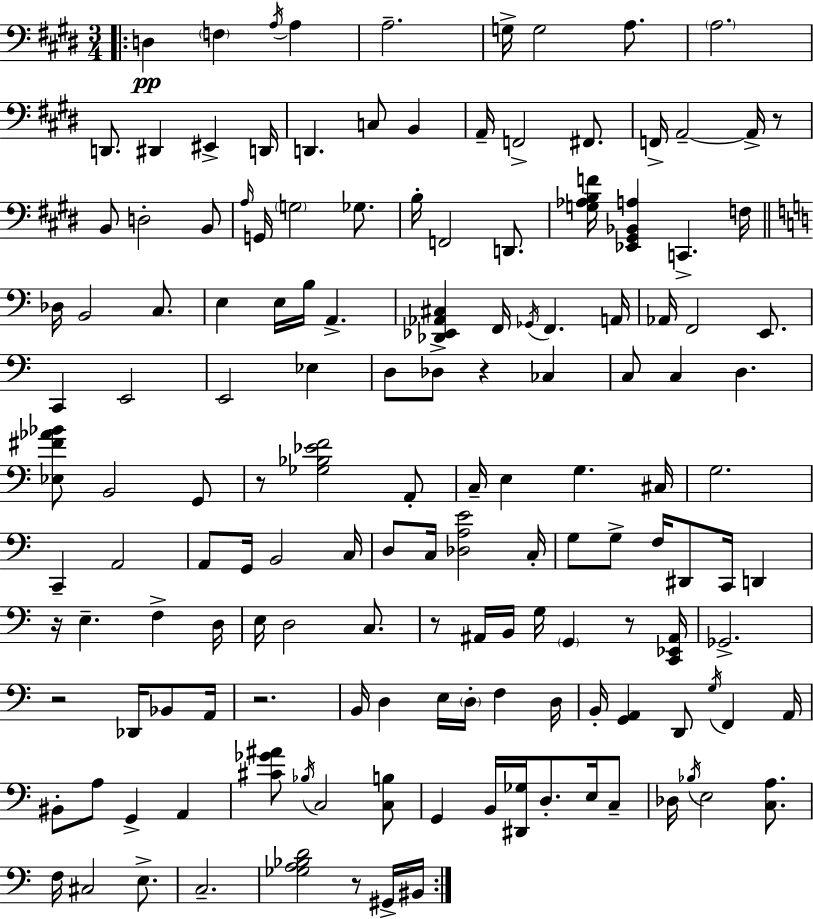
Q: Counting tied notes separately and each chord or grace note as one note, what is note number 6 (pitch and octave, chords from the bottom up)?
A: G3